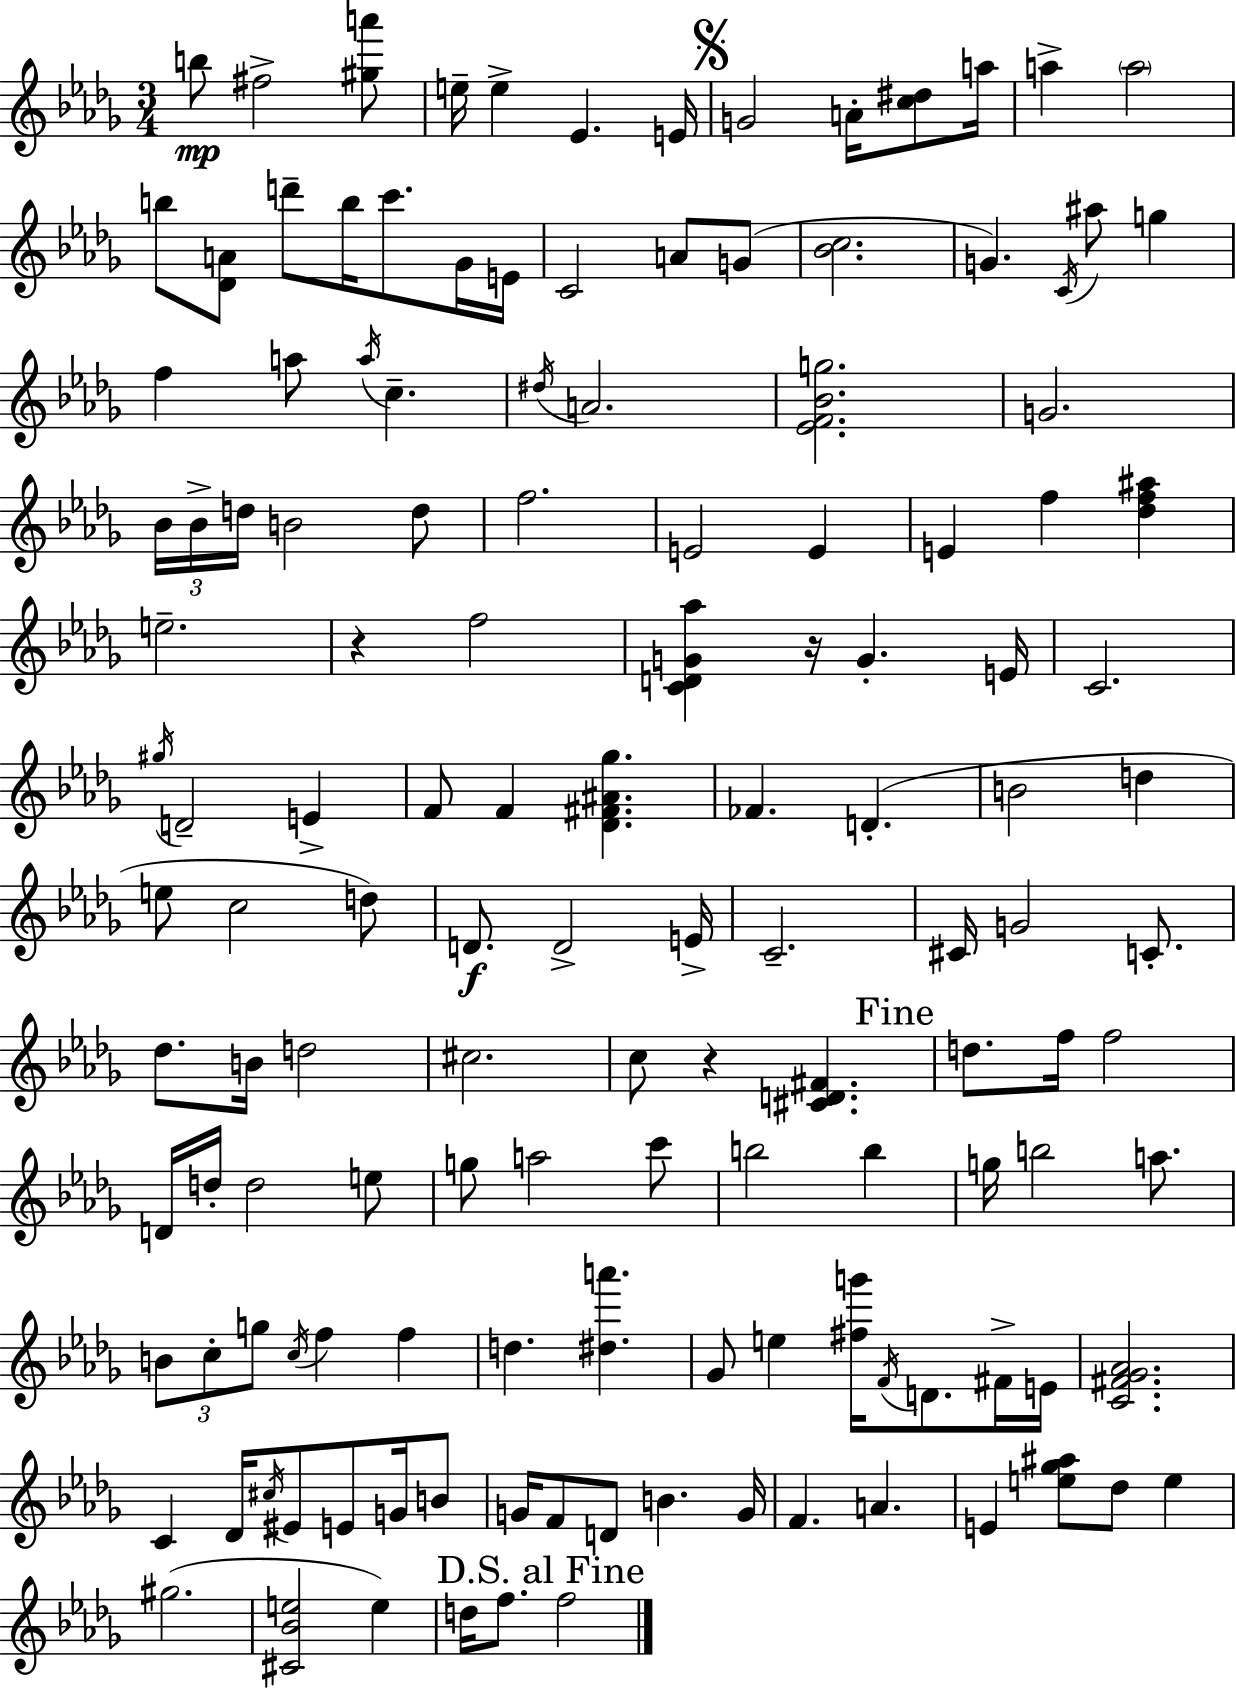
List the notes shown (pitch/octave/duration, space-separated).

B5/e F#5/h [G#5,A6]/e E5/s E5/q Eb4/q. E4/s G4/h A4/s [C5,D#5]/e A5/s A5/q A5/h B5/e [Db4,A4]/e D6/e B5/s C6/e. Gb4/s E4/s C4/h A4/e G4/e [Bb4,C5]/h. G4/q. {C4/s} A#5/e G5/q F5/q A5/e {A5/s} C5/q. {D#5/s} A4/h. [Eb4,F4,Bb4,G5]/h. G4/h. 3(Bb4/s Bb4/s D5/s) B4/h D5/e F5/h. E4/h E4/q E4/q F5/q [Db5,F5,A#5]/q E5/h. R/q F5/h [C4,D4,G4,Ab5]/q R/s G4/q. E4/s C4/h. {G#5/s} D4/h E4/q F4/e F4/q [Db4,F#4,A#4,Gb5]/q. Fb4/q. D4/q. B4/h D5/q E5/e C5/h D5/e D4/e. D4/h E4/s C4/h. C#4/s G4/h C4/e. Db5/e. B4/s D5/h C#5/h. C5/e R/q [C#4,D4,F#4]/q. D5/e. F5/s F5/h D4/s D5/s D5/h E5/e G5/e A5/h C6/e B5/h B5/q G5/s B5/h A5/e. 3(B4/e C5/e G5/e) {C5/s} F5/q F5/q D5/q. [D#5,A6]/q. Gb4/e E5/q [F#5,G6]/s {F4/s} D4/e. F#4/s E4/s [C4,F#4,Gb4,Ab4]/h. C4/q Db4/s {C#5/s} E#4/e E4/e G4/s B4/e G4/s F4/e D4/e B4/q. G4/s F4/q. A4/q. E4/q [E5,Gb5,A#5]/e Db5/e E5/q G#5/h. [C#4,Bb4,E5]/h E5/q D5/s F5/e. F5/h